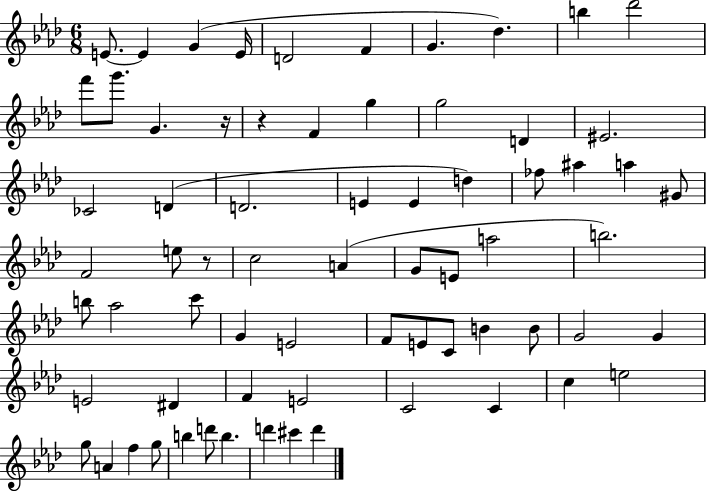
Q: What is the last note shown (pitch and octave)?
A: D6